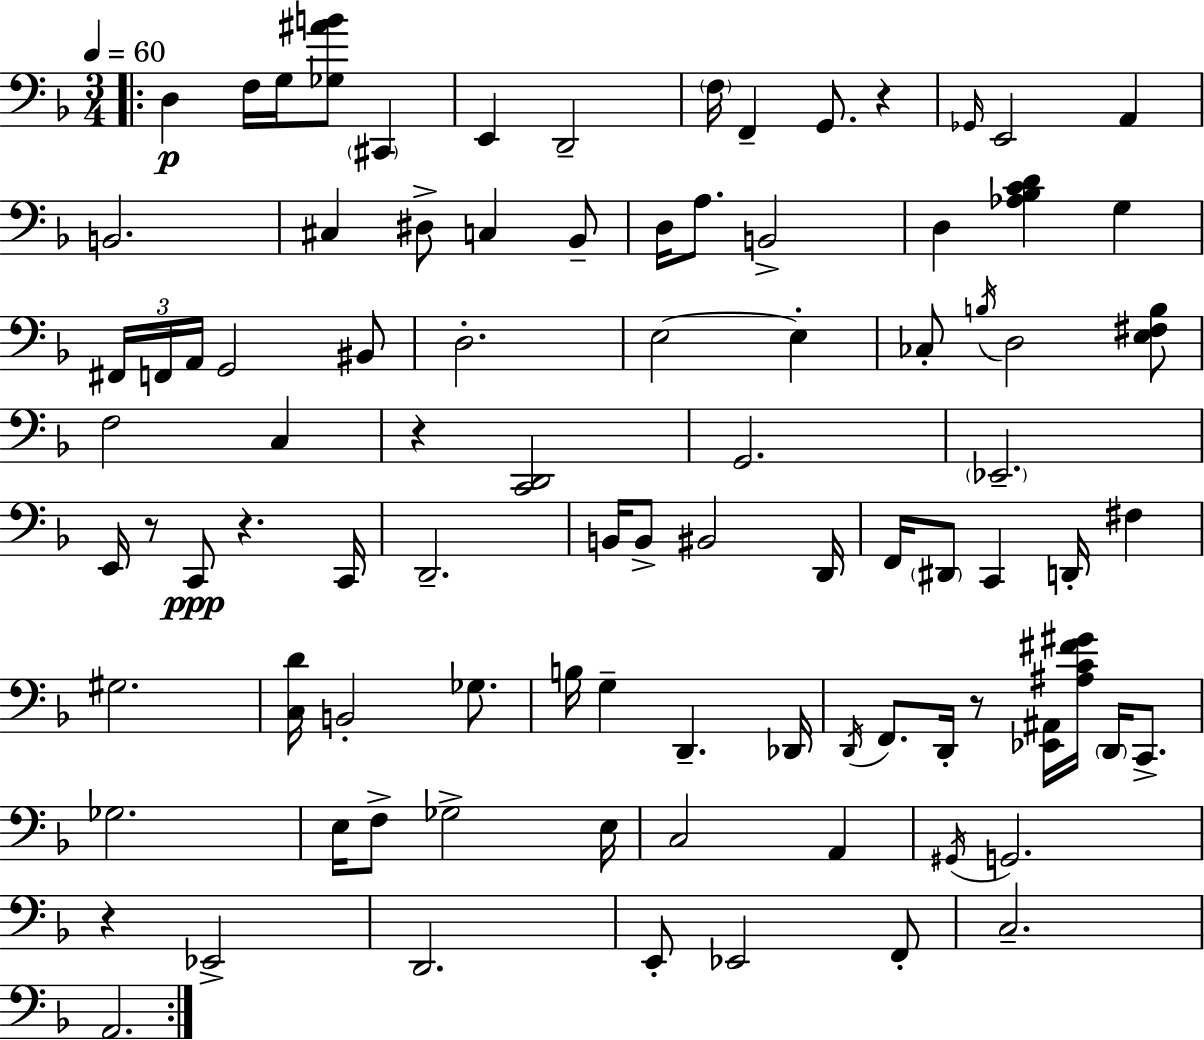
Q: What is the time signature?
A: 3/4